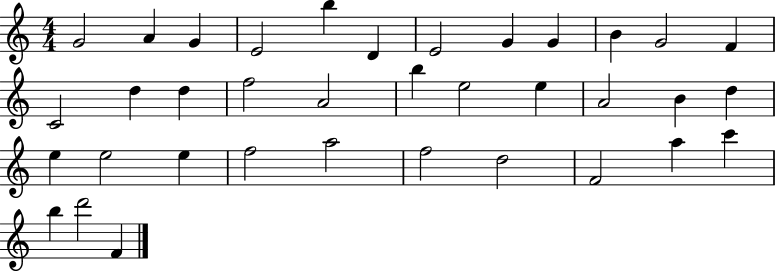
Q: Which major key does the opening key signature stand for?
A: C major